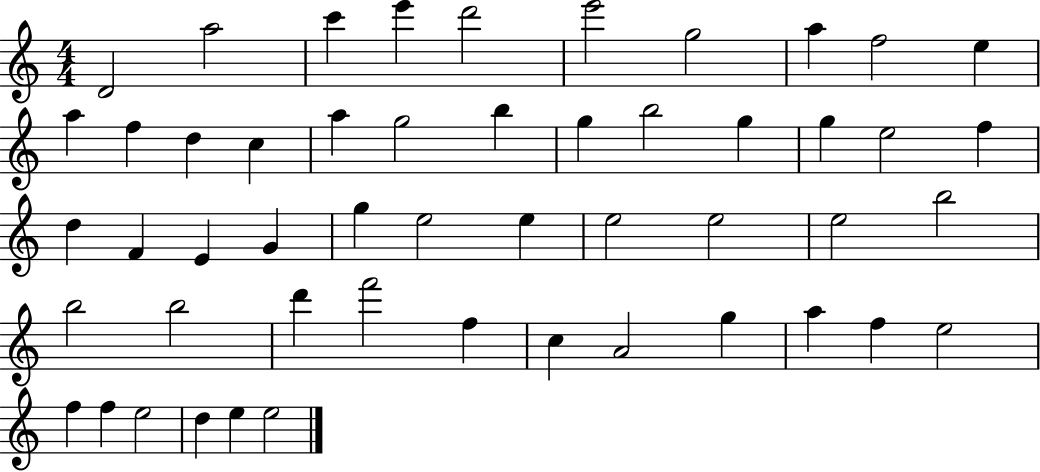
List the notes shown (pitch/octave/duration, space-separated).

D4/h A5/h C6/q E6/q D6/h E6/h G5/h A5/q F5/h E5/q A5/q F5/q D5/q C5/q A5/q G5/h B5/q G5/q B5/h G5/q G5/q E5/h F5/q D5/q F4/q E4/q G4/q G5/q E5/h E5/q E5/h E5/h E5/h B5/h B5/h B5/h D6/q F6/h F5/q C5/q A4/h G5/q A5/q F5/q E5/h F5/q F5/q E5/h D5/q E5/q E5/h